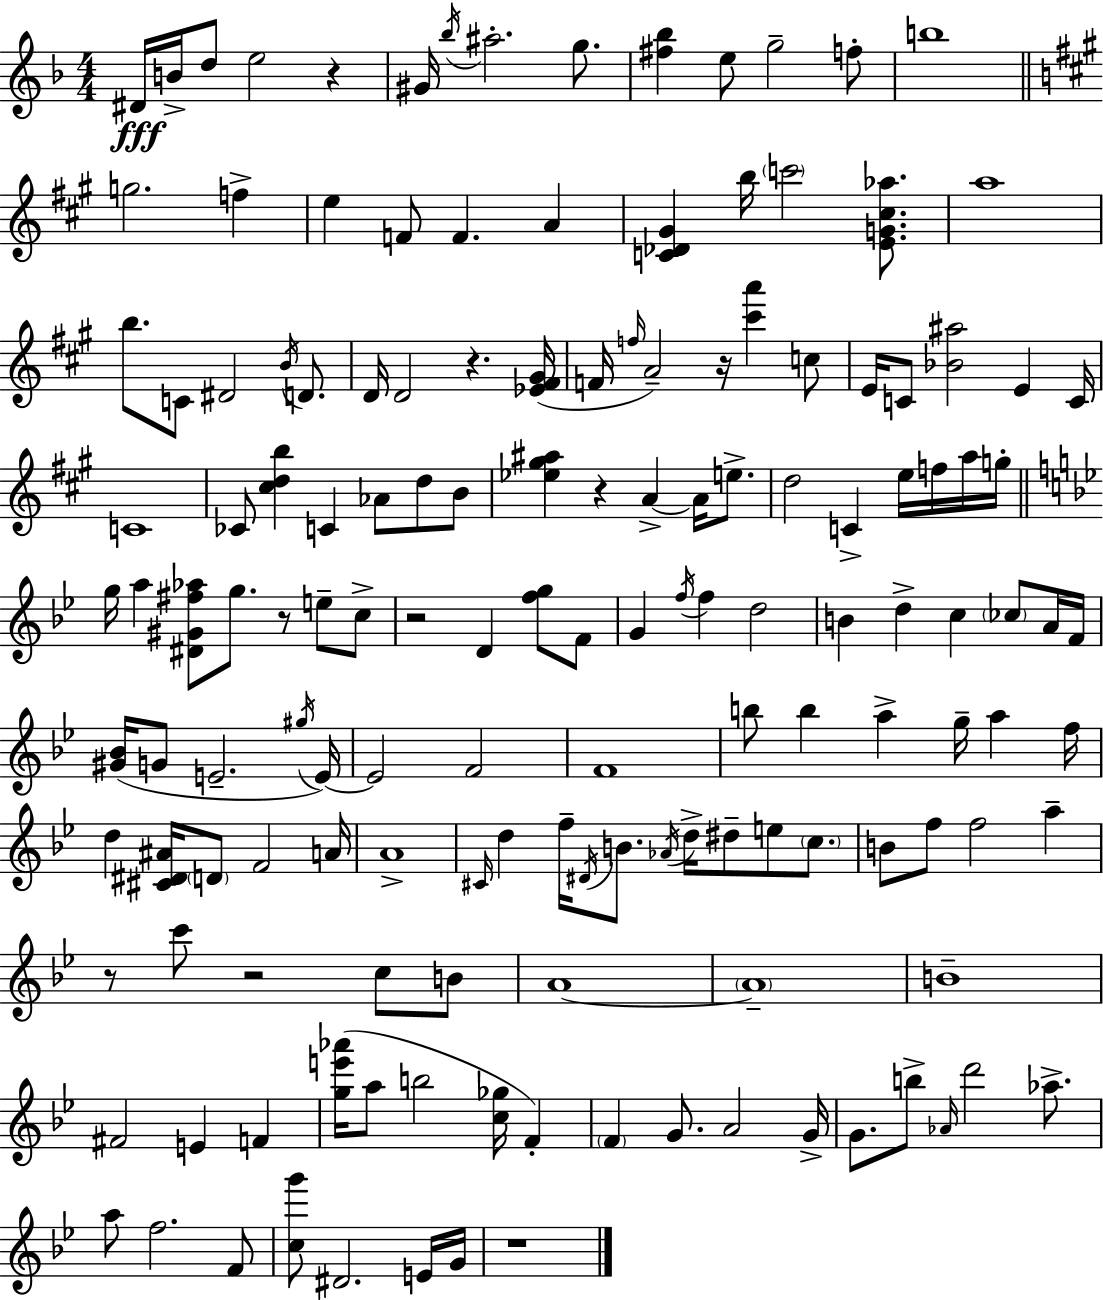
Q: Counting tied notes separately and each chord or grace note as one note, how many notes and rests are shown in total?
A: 151